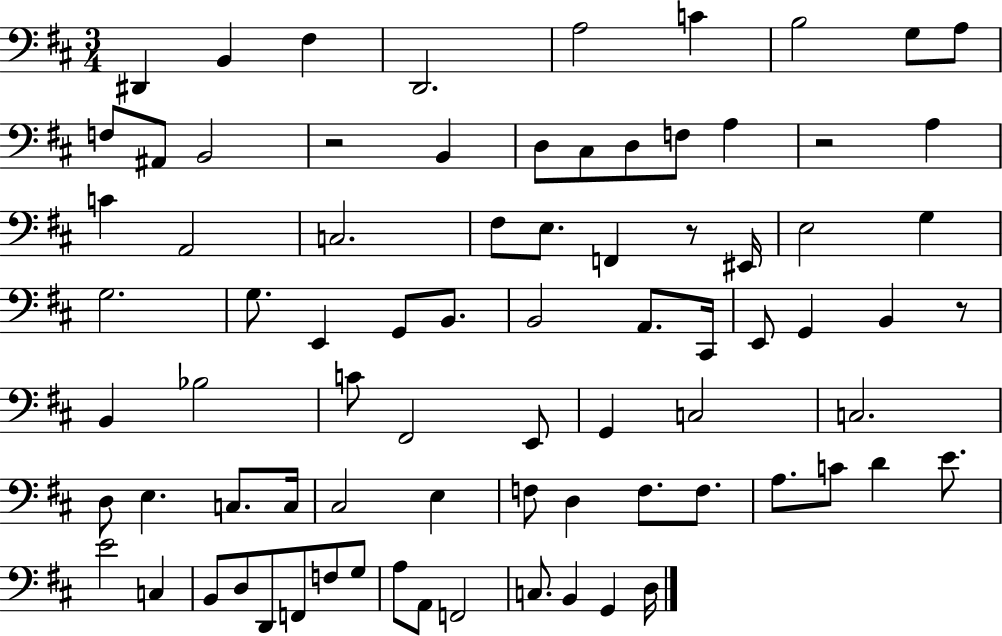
X:1
T:
M:3/4
L:1/8
K:D clef=bass
^D,,2 B,,2 F,2 | D,,6 | A,4 =C2 | B,4 G, A, |
=F, ^A,, B,,4 | z4 B,,2 | D, C, D, =F, A,2 | z4 A,2 |
=C2 A,,4 | =C,6 | F, E,3/2 =F,,2 z ^E,,/2 | E,4 G,2 |
G,6 | G,3/2 E,,2 G,, B,,3/2 | B,,4 A,,3/2 C,,/2 | E,, G,,2 B,,2 z |
B,,2 _B,4 | =C F,,4 E,, | G,,2 =C,4 | =C,6 |
D, E,3 =C,3/2 =C,/2 | C,4 E,2 | =F, D,2 =F,3/2 =F,3/2 | A,3/2 =C D2 E3/2 |
E4 =C,2 | B,, D, D,, =F,, =F, G, | A, A,, =F,,4 | =C,3/2 B,,2 G,,2 D,/2 |]